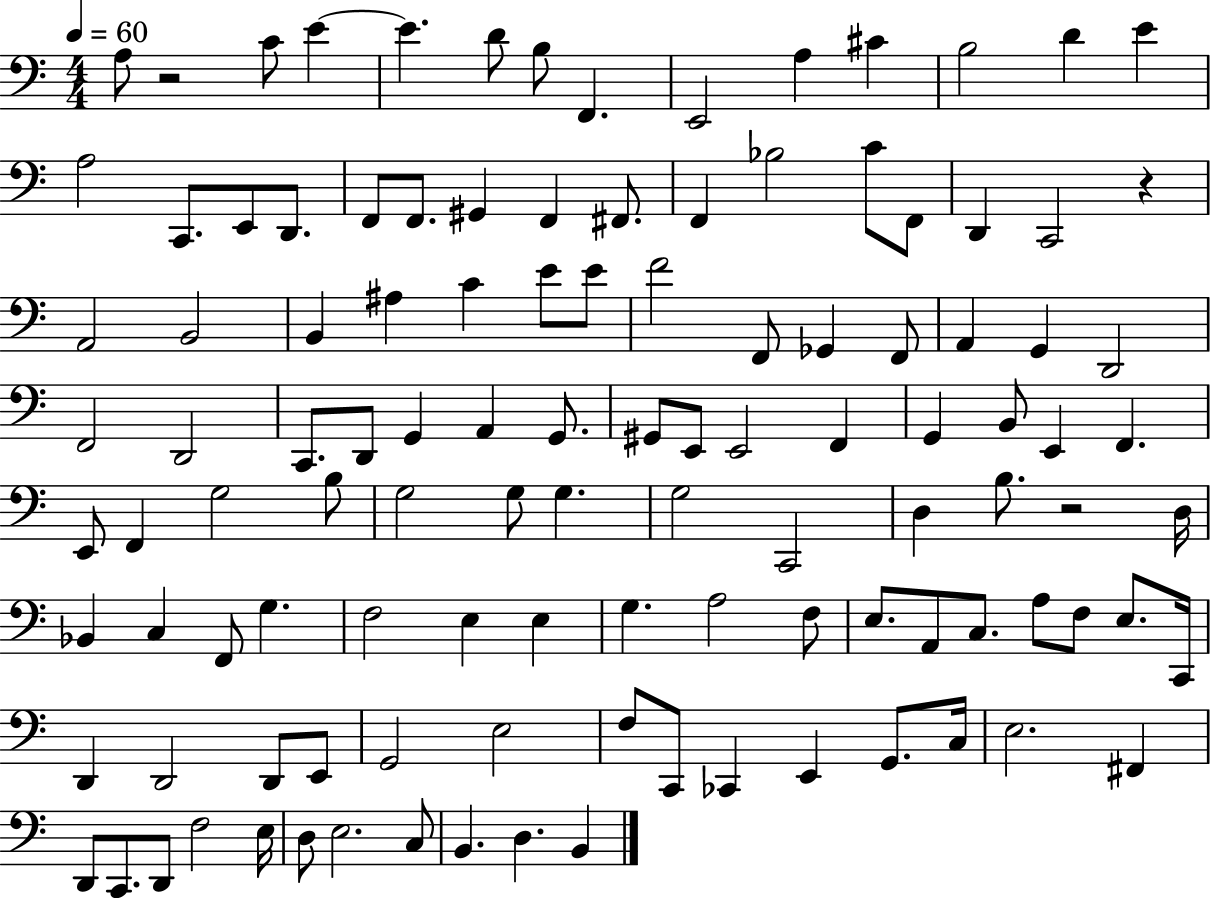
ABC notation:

X:1
T:
M:4/4
L:1/8
Q:1/4=60
K:C clef=bass
A, z4 C E2- | E3 D B, F,,3 | E,,4 A,2 ^C2 | B,4 D2 E2 |
A,4 C,,3/2 E,, D,,3/2 | F,, F,,3/2 ^G,,2 F,,2 ^F,,3/2 | F,,2 _B,4 C F,, | D,,2 C,,4 z2 |
A,,4 B,,4 | B,,2 ^A,2 C2 E E | F4 F,, _G,,2 F,, | A,,2 G,,2 D,,4 |
F,,4 D,,4 | C,,3/2 D,, G,,2 A,,2 G,,3/2 | ^G,, E,, E,,4 F,,2 | G,,2 B,, E,,2 F,,3 |
E,, F,,2 G,4 B, | G,4 G, G,3 | G,4 C,,4 | D,2 B,3/2 z4 D,/2 |
_B,,2 C,2 F,, G,3 | F,4 E,2 E,2 | G,3 A,4 F, | E,3/2 A,, C,3/2 A, F, E,3/2 C,,/2 |
D,,2 D,,4 D,, E,, | G,,4 E,4 | F, C,, _C,,2 E,,2 G,,3/2 =C,/2 | E,6 ^F,,2 |
D,, C,,3/2 D,, F,4 E,/2 | D, E,6 C, | B,,3 D,3 B,,2 |]